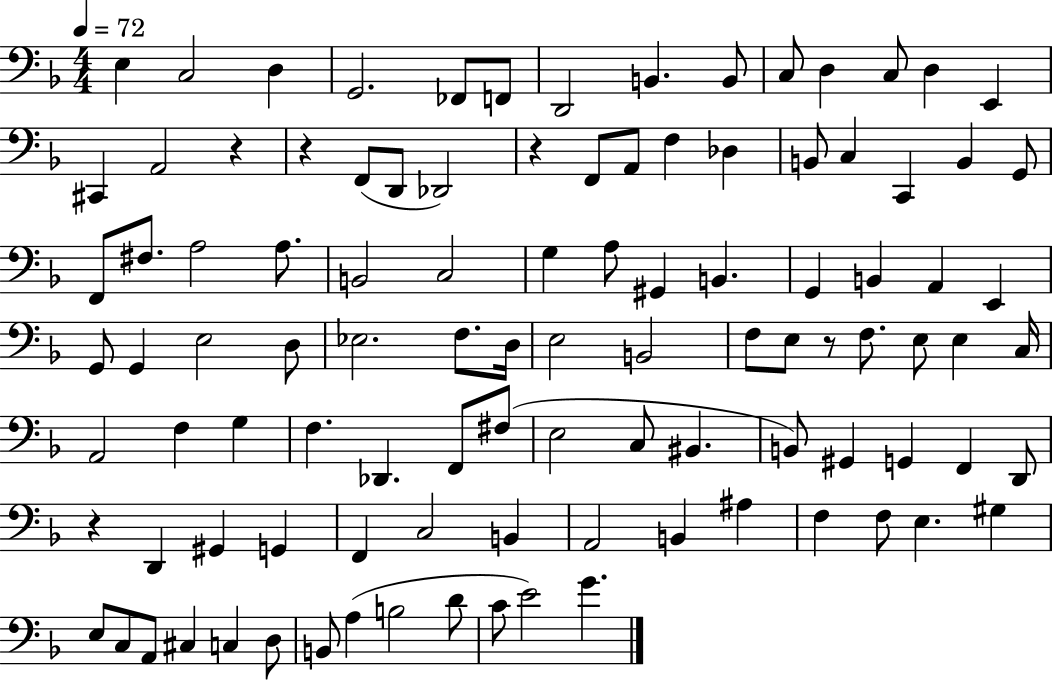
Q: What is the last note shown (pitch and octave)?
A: G4